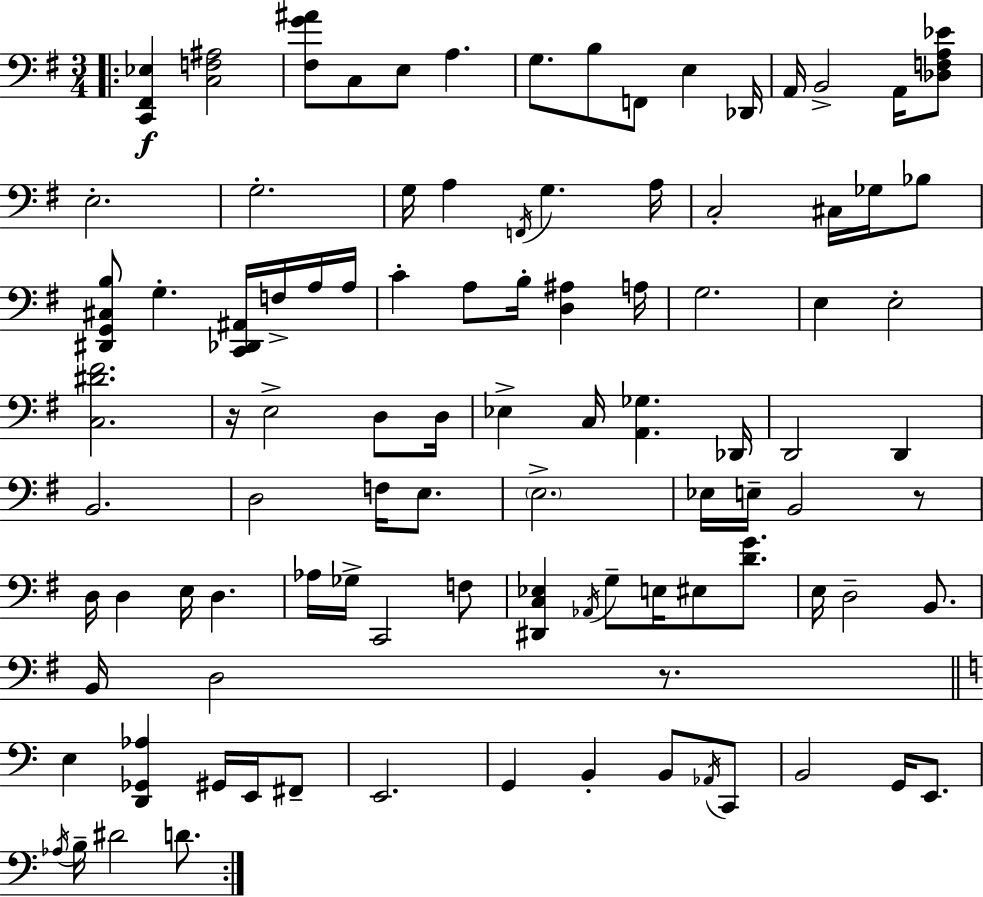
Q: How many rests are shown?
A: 3